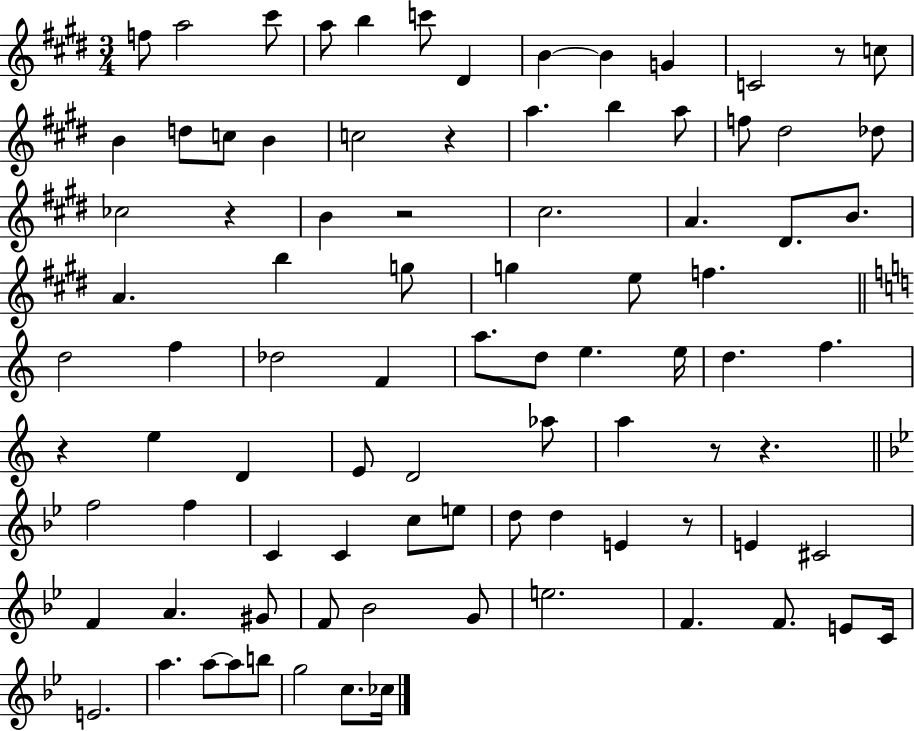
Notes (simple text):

F5/e A5/h C#6/e A5/e B5/q C6/e D#4/q B4/q B4/q G4/q C4/h R/e C5/e B4/q D5/e C5/e B4/q C5/h R/q A5/q. B5/q A5/e F5/e D#5/h Db5/e Cb5/h R/q B4/q R/h C#5/h. A4/q. D#4/e. B4/e. A4/q. B5/q G5/e G5/q E5/e F5/q. D5/h F5/q Db5/h F4/q A5/e. D5/e E5/q. E5/s D5/q. F5/q. R/q E5/q D4/q E4/e D4/h Ab5/e A5/q R/e R/q. F5/h F5/q C4/q C4/q C5/e E5/e D5/e D5/q E4/q R/e E4/q C#4/h F4/q A4/q. G#4/e F4/e Bb4/h G4/e E5/h. F4/q. F4/e. E4/e C4/s E4/h. A5/q. A5/e A5/e B5/e G5/h C5/e. Cb5/s